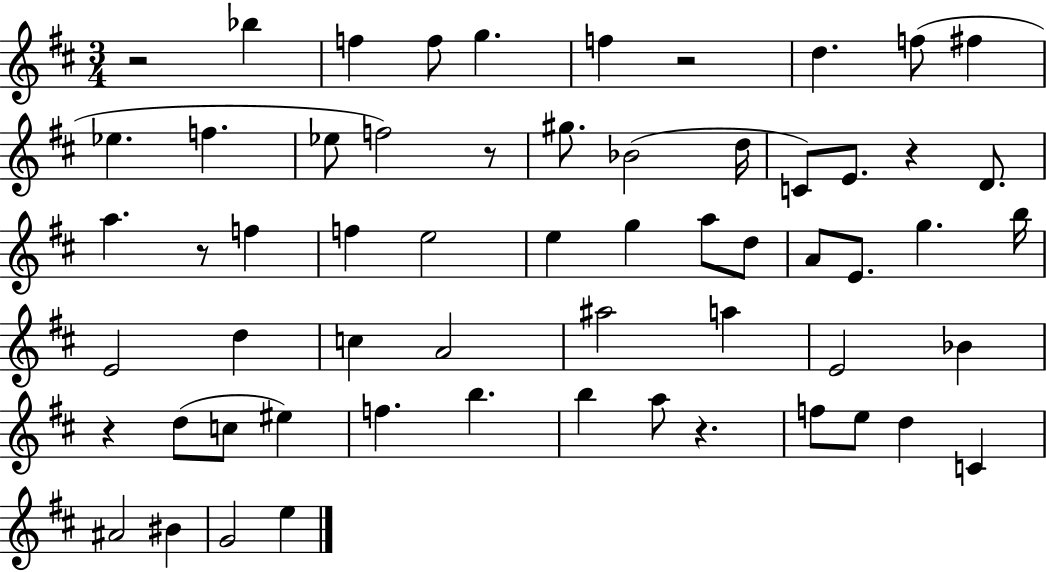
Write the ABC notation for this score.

X:1
T:
M:3/4
L:1/8
K:D
z4 _b2 | =f2 =f g3 | =f2 z4 | d3 (=f ^f2 |
_e3 =f3 | _e =f4) z | ^g3/2 (_B4 d/2 | =C) E3/2 z2 D3/2 |
a3 z =f2 | =f2 e4 | e2 g2 a d | A E3/2 g3 b/2 |
E4 d2 | =c2 A4 | ^a4 =a2 | E4 _B2 |
z2 (d =c ^e2) | =f3 b3 | b2 a z3 | =f e d2 =C2 |
^A4 ^B2 | G4 e2 |]